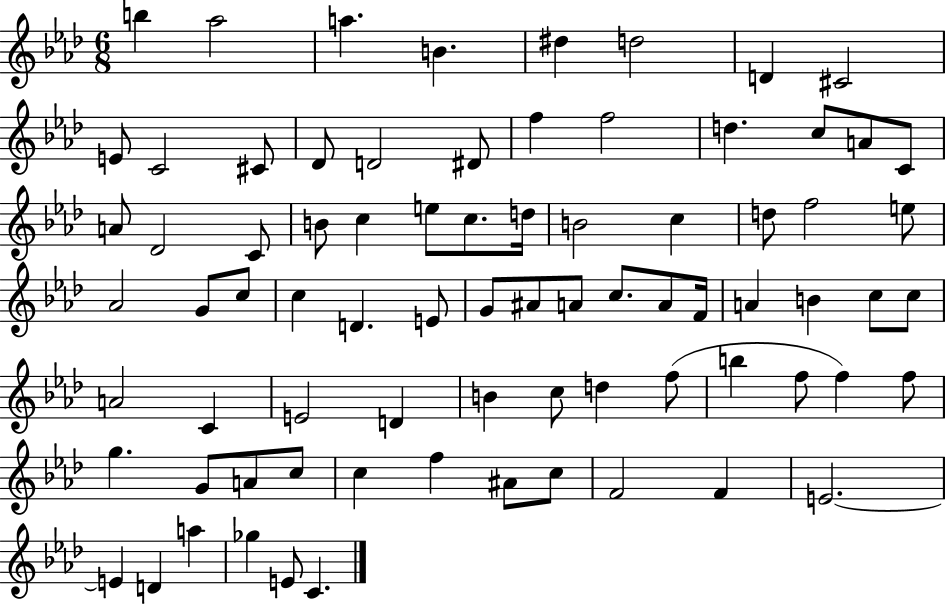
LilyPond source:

{
  \clef treble
  \numericTimeSignature
  \time 6/8
  \key aes \major
  b''4 aes''2 | a''4. b'4. | dis''4 d''2 | d'4 cis'2 | \break e'8 c'2 cis'8 | des'8 d'2 dis'8 | f''4 f''2 | d''4. c''8 a'8 c'8 | \break a'8 des'2 c'8 | b'8 c''4 e''8 c''8. d''16 | b'2 c''4 | d''8 f''2 e''8 | \break aes'2 g'8 c''8 | c''4 d'4. e'8 | g'8 ais'8 a'8 c''8. a'8 f'16 | a'4 b'4 c''8 c''8 | \break a'2 c'4 | e'2 d'4 | b'4 c''8 d''4 f''8( | b''4 f''8 f''4) f''8 | \break g''4. g'8 a'8 c''8 | c''4 f''4 ais'8 c''8 | f'2 f'4 | e'2.~ | \break e'4 d'4 a''4 | ges''4 e'8 c'4. | \bar "|."
}